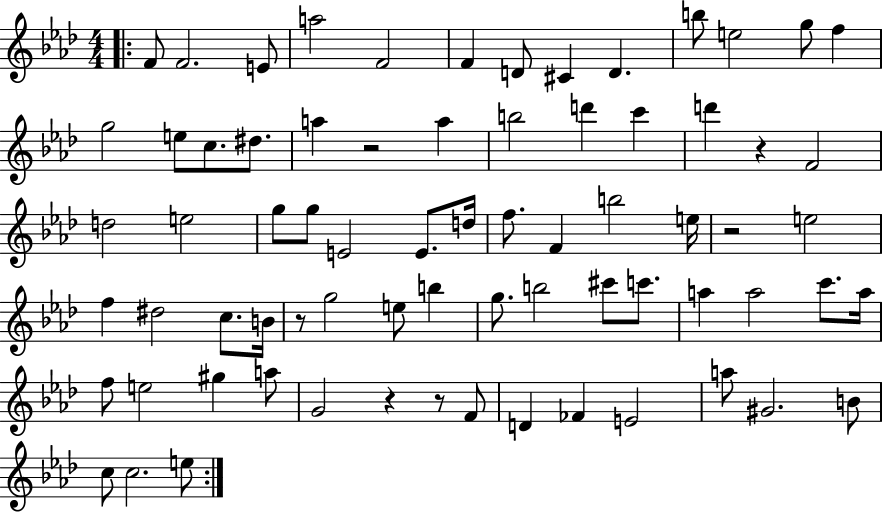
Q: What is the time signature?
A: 4/4